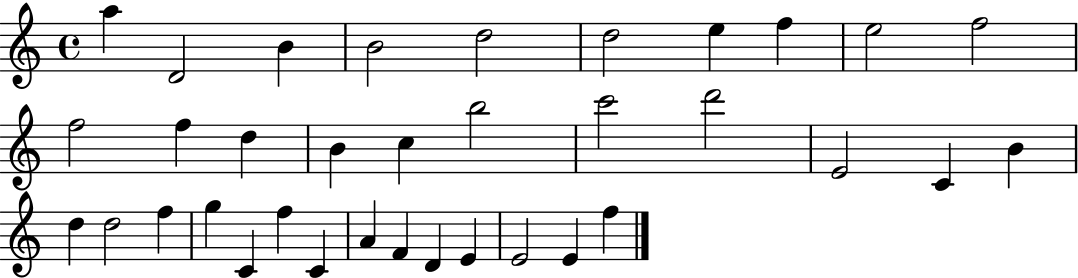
A5/q D4/h B4/q B4/h D5/h D5/h E5/q F5/q E5/h F5/h F5/h F5/q D5/q B4/q C5/q B5/h C6/h D6/h E4/h C4/q B4/q D5/q D5/h F5/q G5/q C4/q F5/q C4/q A4/q F4/q D4/q E4/q E4/h E4/q F5/q